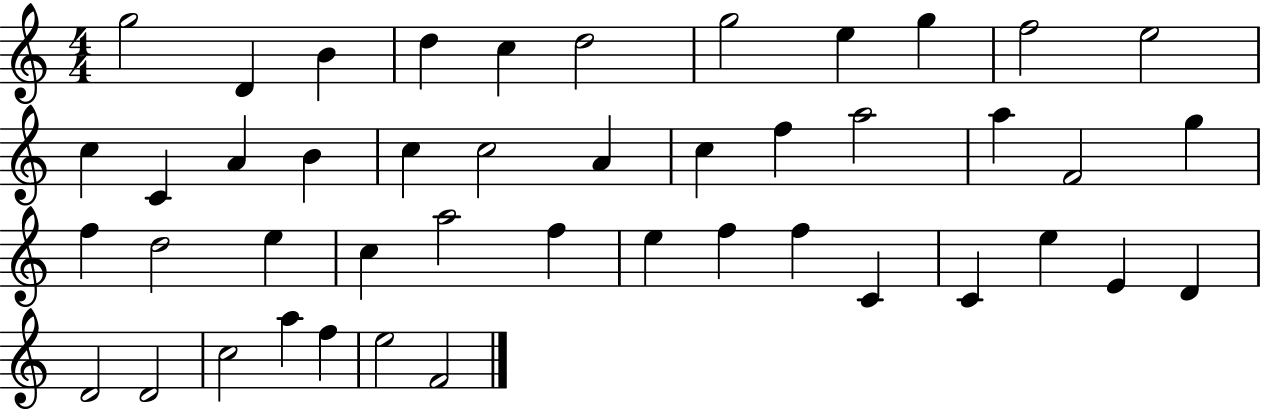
X:1
T:
M:4/4
L:1/8
K:C
g4 D2 B2 | d2 c2 d4 | g4 e2 g2 | f4 e4 |
c2 C2 A2 B2 | c2 c4 A2 | c2 f2 a4 | a2 F4 g2 |
f2 d4 e2 | c2 a4 f2 | e2 f2 f2 C2 | C2 e2 E2 D2 |
D4 D4 | c4 a2 f2 | e4 F4 |]